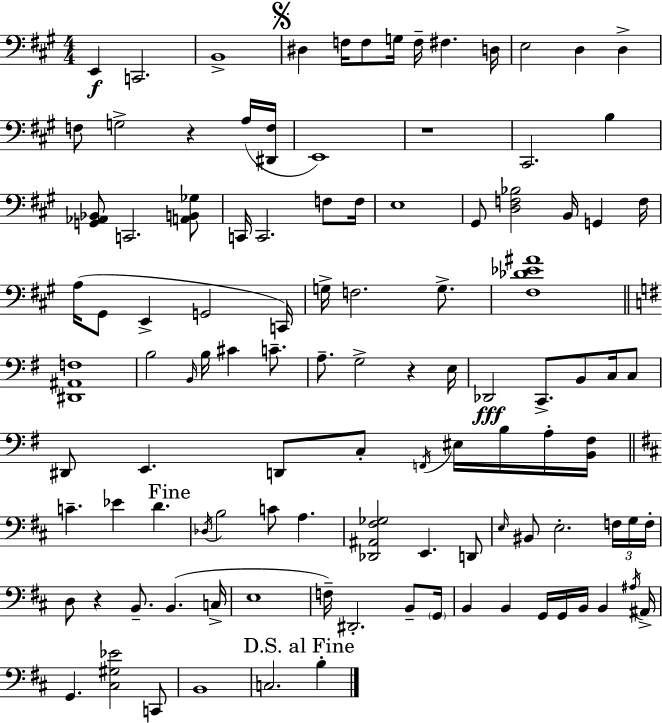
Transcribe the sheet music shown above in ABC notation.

X:1
T:
M:4/4
L:1/8
K:A clef=bass
!f!E,,2 =C,,6 | !accent!B,,8 !segno!| ^D,2 =F,/2 =F, =G,/2 !tenuto!=F,/2 ^F,3 =D,/2 | E,4 D,2 !accent!D,2 |
=F, !accent!=G,4 z2 (A,/2 [^D,,=F,]/2 | E,,8) | z8 | C,,6 B,2 |
[=G,,_A,,_B,,] =C,,6 [=A,,=B,,_G,] | =C,,/2 =C,,6 =F, =F,/2 | E,8 | G,, [D,=F,_B,]4 =B,,/2 =G,,2 =F,/2 |
(A,/2 G,, !accent!E,,2 =G,,4 =C,,/2) | !accent!=G,/2 =F,6 !accent!=G,3/2 | [F,_D_E^A]8 ||
K:G clef=bass
[^D,,^A,,=F,]8 | B,4 {B,,/2} B,/2 ^C2 !tenuto!=C3/2 | !tenuto!A,3/2 !accent!G,4 z2 E,/2 | !fff!_D,,4 !accent!C,,3/2 B,, C,/2 C, |
^D,, E,,3 =D,, .C, {/=F,,/2} ^E,/2 B,/2 .A,/2 [B,,^F,]/2 ||
K:Bm clef=bass
!tenuto!=C3 _E2 D3 "^Fine"| {/_D,/2} B,4 =C A,3 | [_D,,^A,,F,_G,]4 E,,3 =D,, | {E,/2} ^B,, .E,6 (3=F,/2 G,/2 .=F,/2 |
D, z2 !tenuto!B,,3/2 (B,,3 !accent!=C,/2 | E,8 | !tenuto!=F,/2) .^D,,6 !tenuto!B,, G,,/2 | B,,2 B,,2 G,,/2 G,,/2 B,,/2 B,,2 {/^A,/2} !accent!^A,,/2 |
G,,3 [C,^G,_E]4 =C,, | B,,8 | =C,6 .B,2 "^D.S. al Fine"|]